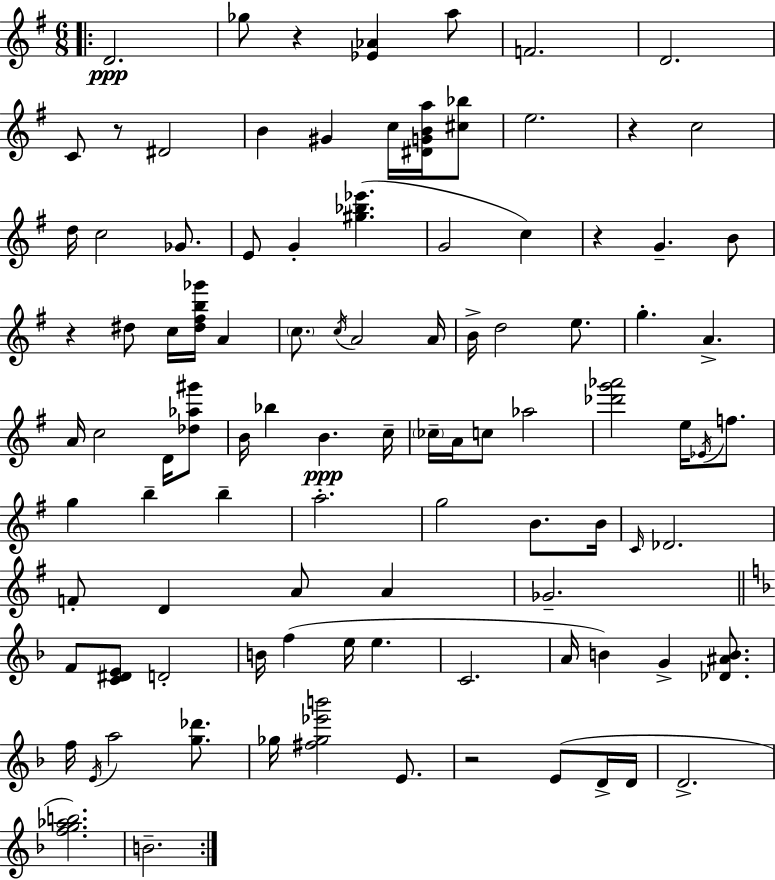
X:1
T:
M:6/8
L:1/8
K:G
|: !ppp!D6 | _g z2 [_E_A]2 =a | =F6 | D6 |
C z ^D4 | B2 ^G2 c/2 [^D=GBa]/2 [^c_b] | e6 | z2 c4 |
d/2 c4 _G3/2 | E .G2 ([^g_b_e']3 | G4 c2) | z2 !tenuto!G3 B |
z2 ^d c/2 [^dfb_g']/2 A2 | c3/2 {/c/2} A4 A/2 | !accent!B/2 d4 e3/2 | .g3 !accent!A3 |
A/2 c4 D/2 [_d_a^g'] | B/2 _b2 !ppp!=B3 !tenuto!c/2 | !tenuto!_c/2 A/2 =c _a4 | [_d'g'_a']4 e/2 {/_E/2} =f3/2 |
g2 !tenuto!b2 !tenuto!b2 | .a6 | g4 B3/2 B/2 | {C/2} _D6 |
.=F D2 A A2 | !tenuto!_G6 ||
K:F
F [C^DE] .=D4 | =B/2 (f2 e/2 e3 | C6 | A/2 =B2) !accent!G2 [_D^A=B]3/2 |
f/2 {/E/2} a4 [g_d']3/2 | _g/2 [^f_g_e'=b']4 =E3/2 | z4 (E !accent!D/2 D/2 | !accent!D6 |
[fg_a=b]6) | !tenuto!=B6 :|